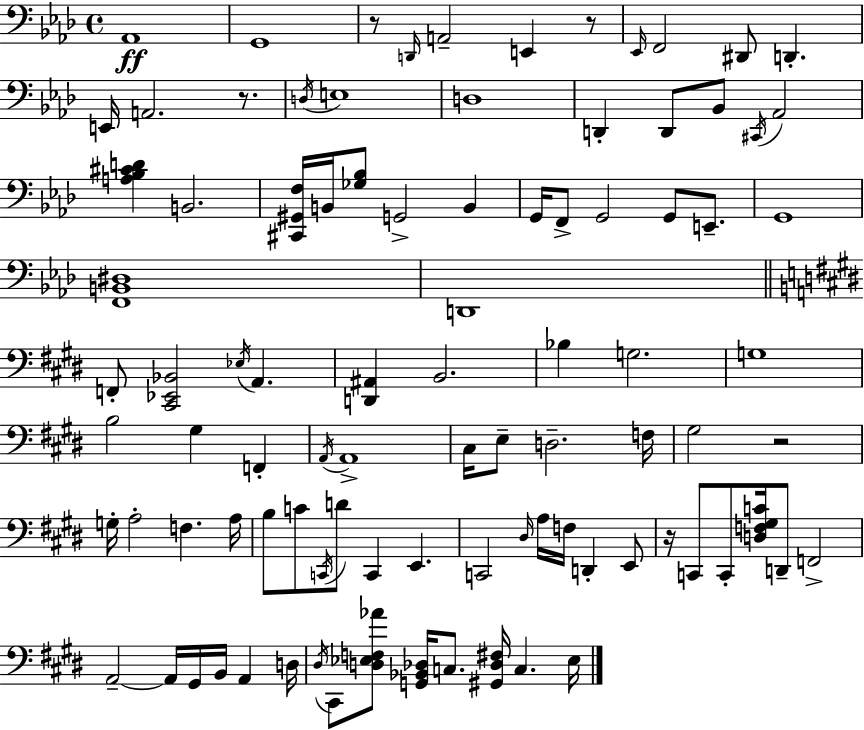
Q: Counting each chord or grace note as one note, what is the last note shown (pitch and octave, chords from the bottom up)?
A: Eb3